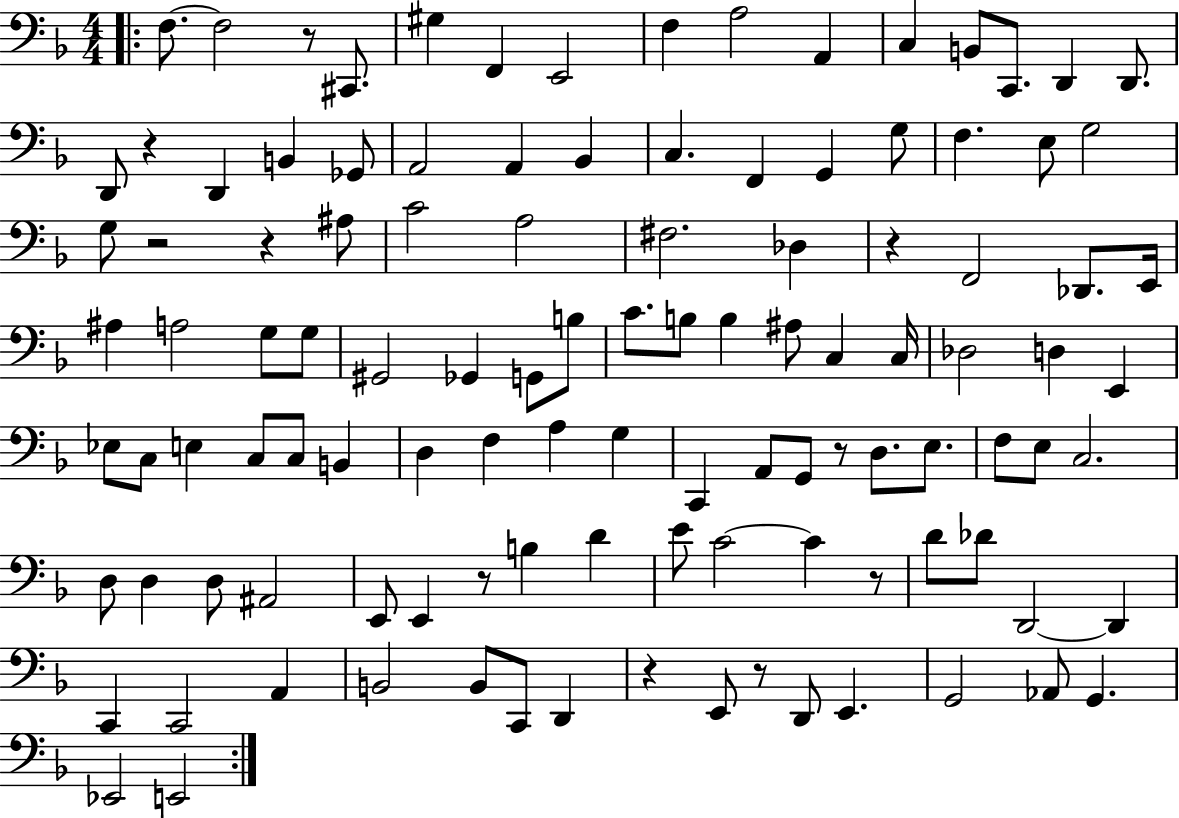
X:1
T:
M:4/4
L:1/8
K:F clef=bass
|: F,3/2- F,4 z ^C,,3/2 | ^G,2 F,,2 E,,4 | F,2 A,4 A,,2 | C,2 =B,, C,,3/2 D,,2 D,,3/2 |
D,, z2 D,,2 =B,,2 _G,, | A,,4 A,,2 B,,2 | C,3 F,,2 G,,2 G, | F,3 E, G,4 |
G, z4 z2 ^A, | C4 A,4 | ^F,6 _D,2 | z2 F,,4 _D,,3/2 E,,/2 |
^A,2 =A,4 G, G, | ^G,,4 _G,,2 =G,, =B, | C3/2 =B, =B,2 ^A, C,2 C,/2 | _D,4 =D,2 E,,2 |
_E, C, =E,2 C, C, =B,,2 | D,2 F,2 A,2 G,2 | C,,2 A,, G,, z D,3/2 E,3/2 | F, E, C,6 |
D, D,2 D, ^A,,4 | E,, E,,2 z =B,2 D2 | E C4- C2 z | D _D =D,,4- =D,,2 |
C,,2 C,,4 A,,2 | =B,,4 =B,, C,, D,,2 | z2 E,, z D,, E,,3 | G,,4 _A,, G,,3 |
_E,,4 =E,,4 :|